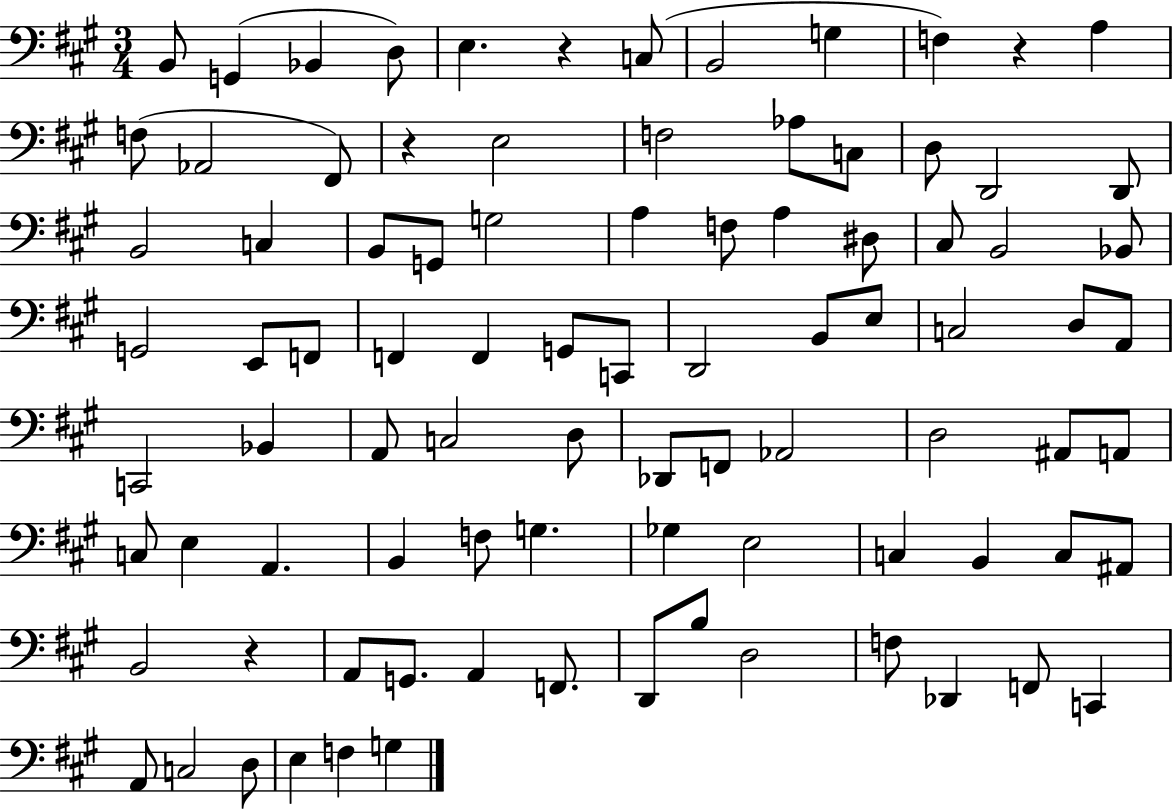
{
  \clef bass
  \numericTimeSignature
  \time 3/4
  \key a \major
  b,8 g,4( bes,4 d8) | e4. r4 c8( | b,2 g4 | f4) r4 a4 | \break f8( aes,2 fis,8) | r4 e2 | f2 aes8 c8 | d8 d,2 d,8 | \break b,2 c4 | b,8 g,8 g2 | a4 f8 a4 dis8 | cis8 b,2 bes,8 | \break g,2 e,8 f,8 | f,4 f,4 g,8 c,8 | d,2 b,8 e8 | c2 d8 a,8 | \break c,2 bes,4 | a,8 c2 d8 | des,8 f,8 aes,2 | d2 ais,8 a,8 | \break c8 e4 a,4. | b,4 f8 g4. | ges4 e2 | c4 b,4 c8 ais,8 | \break b,2 r4 | a,8 g,8. a,4 f,8. | d,8 b8 d2 | f8 des,4 f,8 c,4 | \break a,8 c2 d8 | e4 f4 g4 | \bar "|."
}